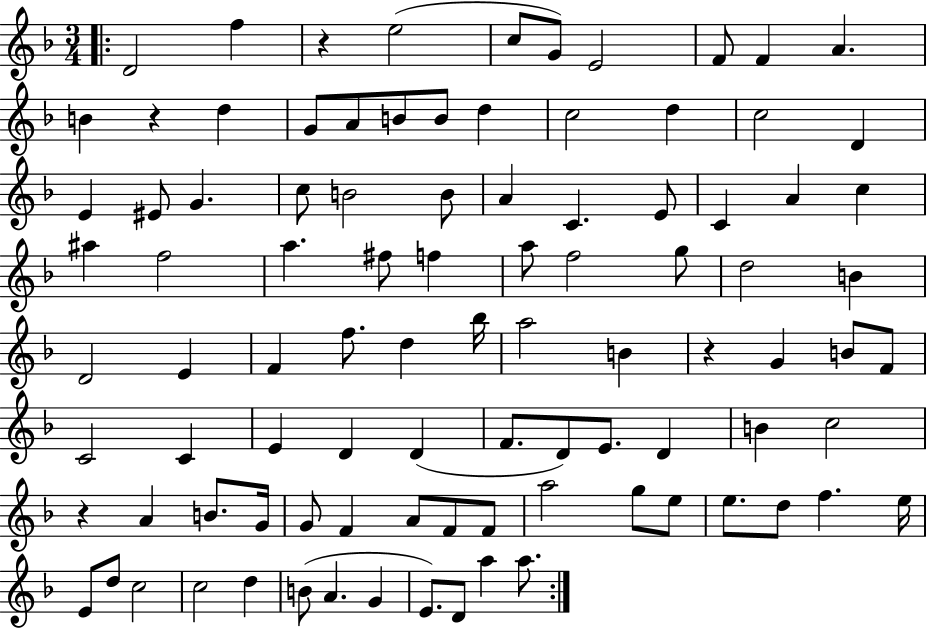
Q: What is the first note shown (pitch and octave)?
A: D4